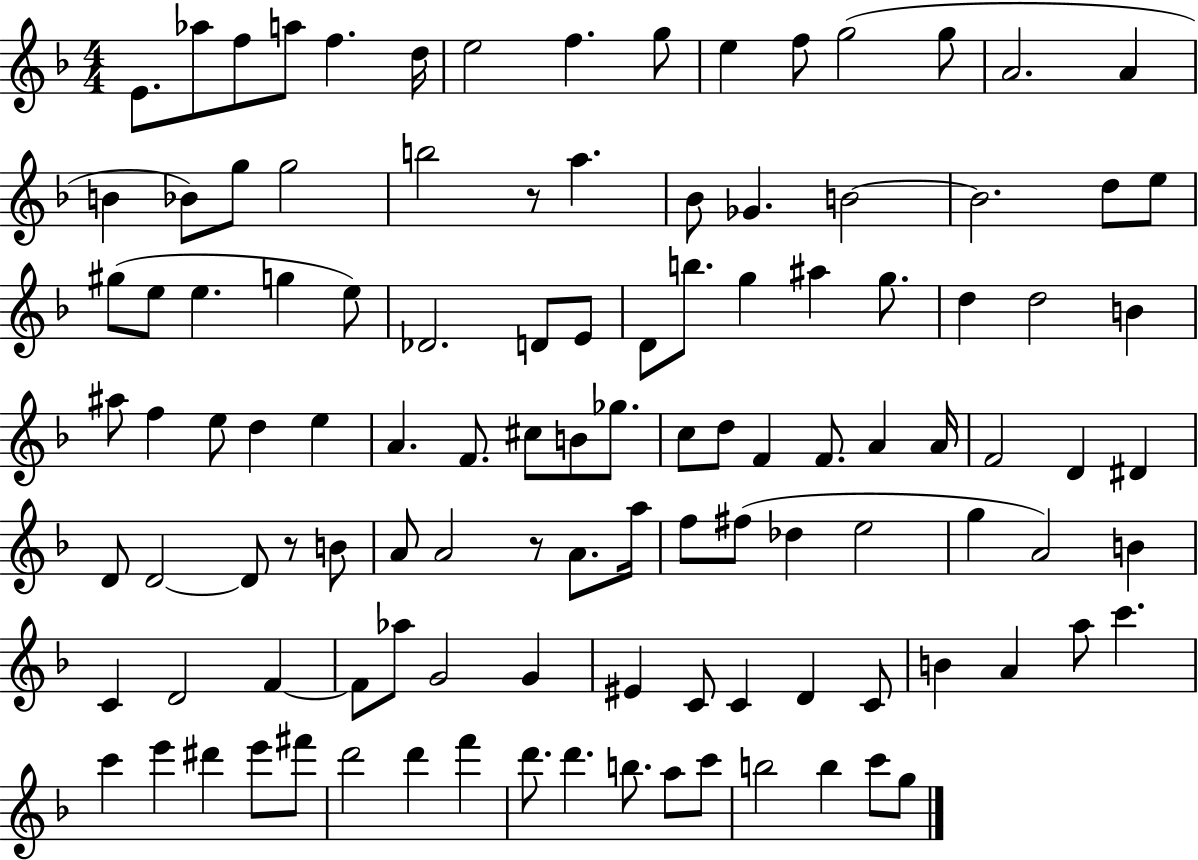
{
  \clef treble
  \numericTimeSignature
  \time 4/4
  \key f \major
  e'8. aes''8 f''8 a''8 f''4. d''16 | e''2 f''4. g''8 | e''4 f''8 g''2( g''8 | a'2. a'4 | \break b'4 bes'8) g''8 g''2 | b''2 r8 a''4. | bes'8 ges'4. b'2~ | b'2. d''8 e''8 | \break gis''8( e''8 e''4. g''4 e''8) | des'2. d'8 e'8 | d'8 b''8. g''4 ais''4 g''8. | d''4 d''2 b'4 | \break ais''8 f''4 e''8 d''4 e''4 | a'4. f'8. cis''8 b'8 ges''8. | c''8 d''8 f'4 f'8. a'4 a'16 | f'2 d'4 dis'4 | \break d'8 d'2~ d'8 r8 b'8 | a'8 a'2 r8 a'8. a''16 | f''8 fis''8( des''4 e''2 | g''4 a'2) b'4 | \break c'4 d'2 f'4~ | f'8 aes''8 g'2 g'4 | eis'4 c'8 c'4 d'4 c'8 | b'4 a'4 a''8 c'''4. | \break c'''4 e'''4 dis'''4 e'''8 fis'''8 | d'''2 d'''4 f'''4 | d'''8. d'''4. b''8. a''8 c'''8 | b''2 b''4 c'''8 g''8 | \break \bar "|."
}